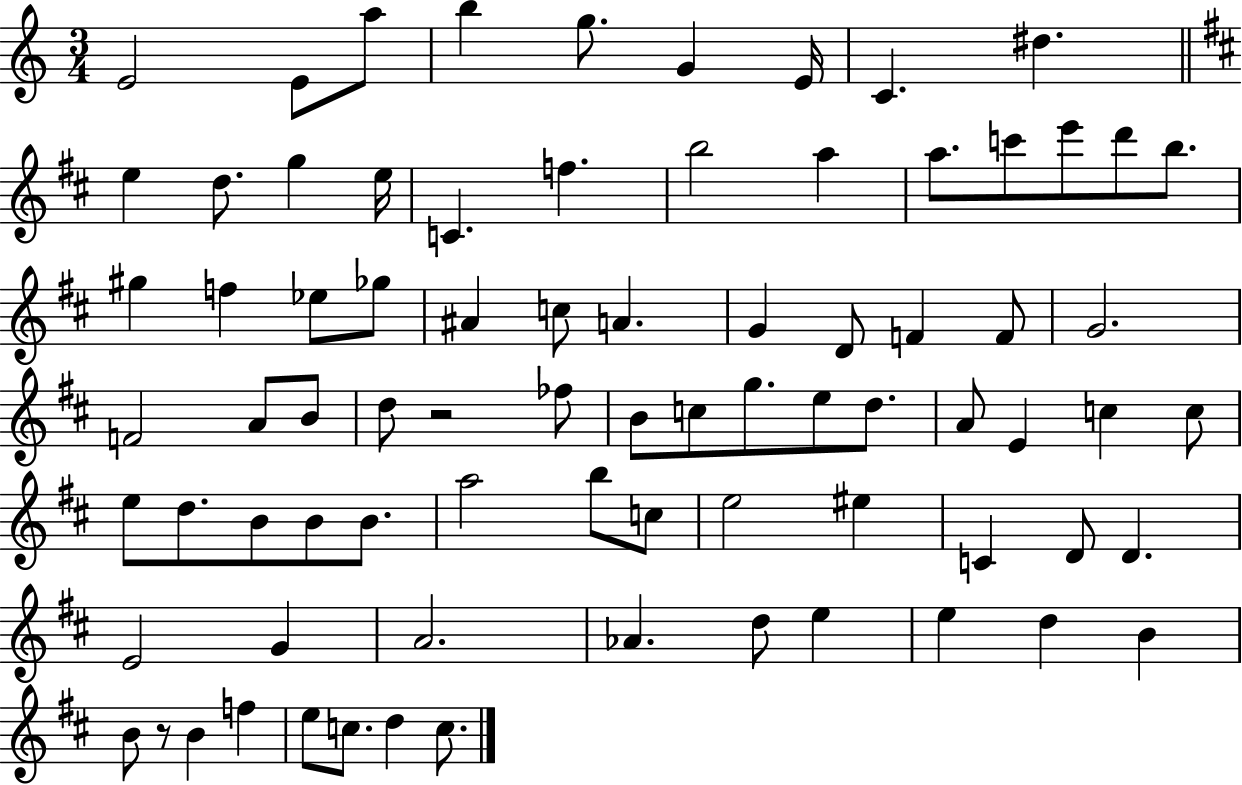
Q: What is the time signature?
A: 3/4